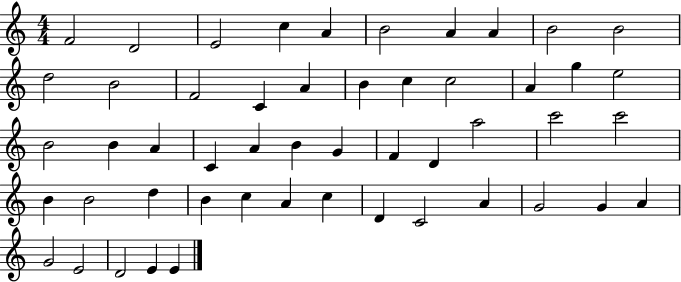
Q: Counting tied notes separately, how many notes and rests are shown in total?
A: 51